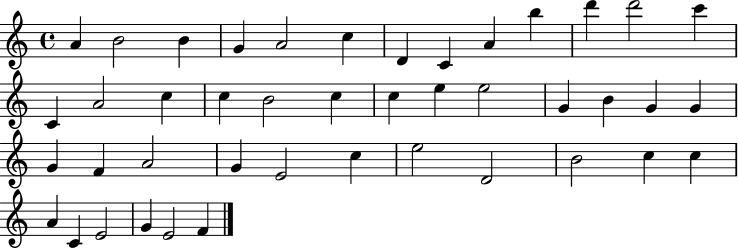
A4/q B4/h B4/q G4/q A4/h C5/q D4/q C4/q A4/q B5/q D6/q D6/h C6/q C4/q A4/h C5/q C5/q B4/h C5/q C5/q E5/q E5/h G4/q B4/q G4/q G4/q G4/q F4/q A4/h G4/q E4/h C5/q E5/h D4/h B4/h C5/q C5/q A4/q C4/q E4/h G4/q E4/h F4/q